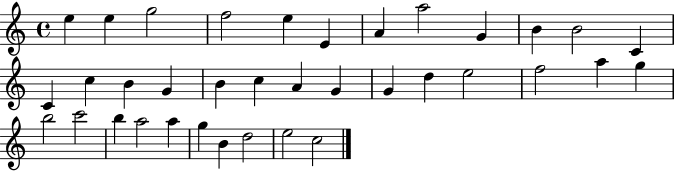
X:1
T:
M:C
L:1/8
K:C
e2 e2 g4 | f4 e2 E2 | A2 a4 G2 | B2 B4 C2 |
C2 c2 B2 G2 | B2 c2 A2 G2 | G2 d2 e4 | f4 a2 g2 |
b4 c'4 | b2 a4 a2 | g2 B2 d4 | e4 c4 |]